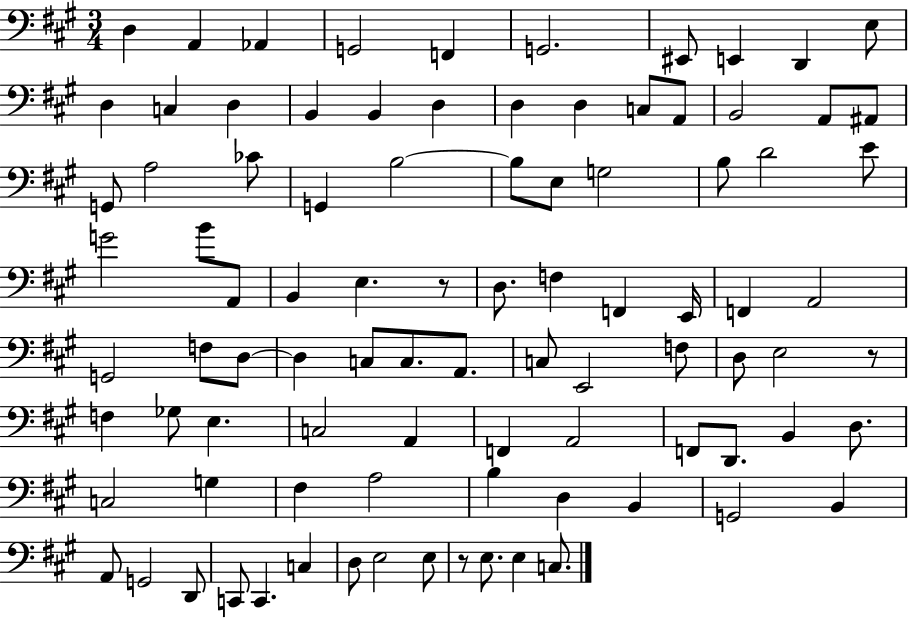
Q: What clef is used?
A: bass